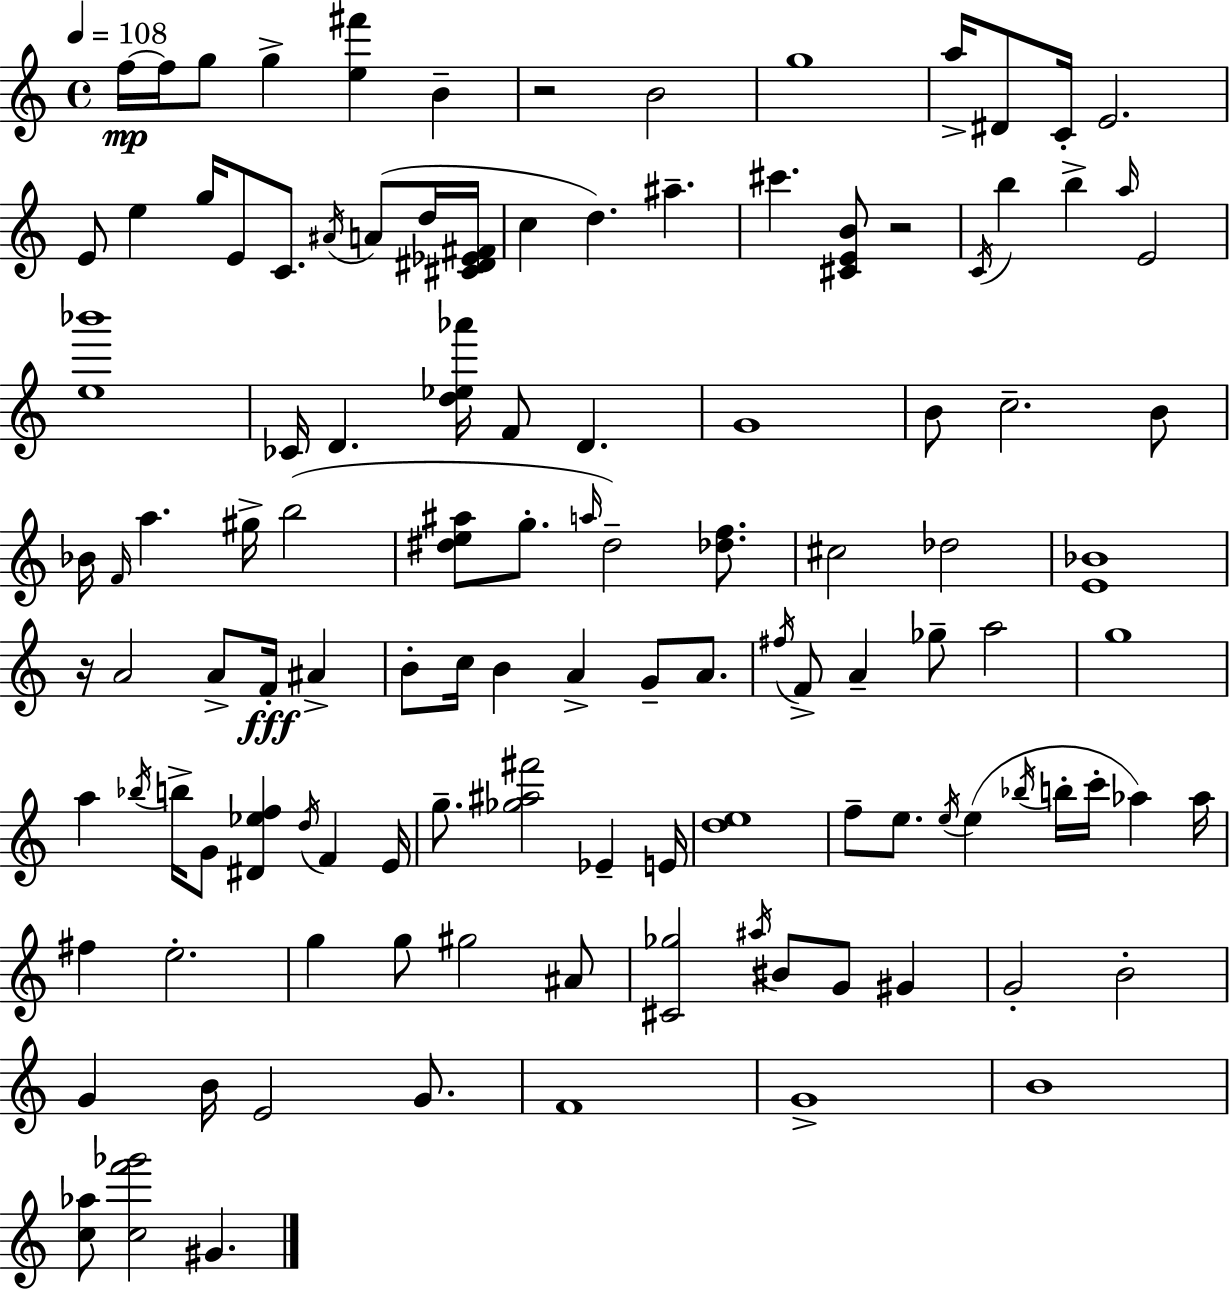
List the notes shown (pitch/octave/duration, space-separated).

F5/s F5/s G5/e G5/q [E5,F#6]/q B4/q R/h B4/h G5/w A5/s D#4/e C4/s E4/h. E4/e E5/q G5/s E4/e C4/e. {A#4/s} A4/e D5/s [C#4,D#4,Eb4,F#4]/s C5/q D5/q. A#5/q. C#6/q. [C#4,E4,B4]/e R/h {C4/s} B5/q B5/q {A5/s} E4/h [E5,Bb6]/w Cb4/s D4/q. [D5,Eb5,Ab6]/s F4/e D4/q. G4/w B4/e C5/h. B4/e Bb4/s {F4/s} A5/q. G#5/s B5/h [D#5,E5,A#5]/e G5/e. {A5/s} D#5/h [Db5,F5]/e. C#5/h Db5/h [E4,Bb4]/w R/s A4/h A4/e F4/s A#4/q B4/e C5/s B4/q A4/q G4/e A4/e. {F#5/s} F4/e A4/q Gb5/e A5/h G5/w A5/q {Bb5/s} B5/s G4/e [D#4,Eb5,F5]/q {D5/s} F4/q E4/s G5/e. [Gb5,A#5,F#6]/h Eb4/q E4/s [D5,E5]/w F5/e E5/e. {E5/s} E5/q {Bb5/s} B5/s C6/s Ab5/q Ab5/s F#5/q E5/h. G5/q G5/e G#5/h A#4/e [C#4,Gb5]/h {A#5/s} B#4/e G4/e G#4/q G4/h B4/h G4/q B4/s E4/h G4/e. F4/w G4/w B4/w [C5,Ab5]/e [C5,F6,Gb6]/h G#4/q.